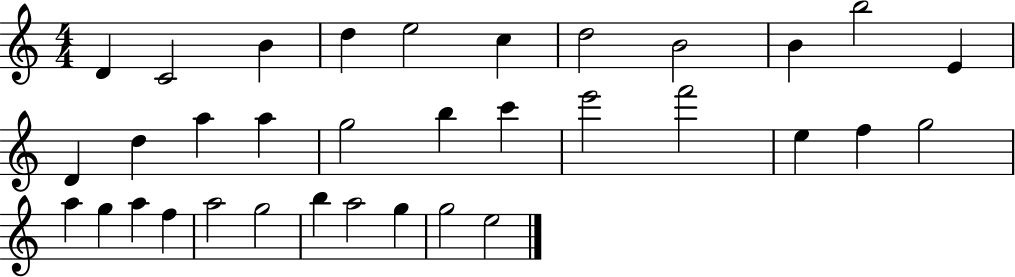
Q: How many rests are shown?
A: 0